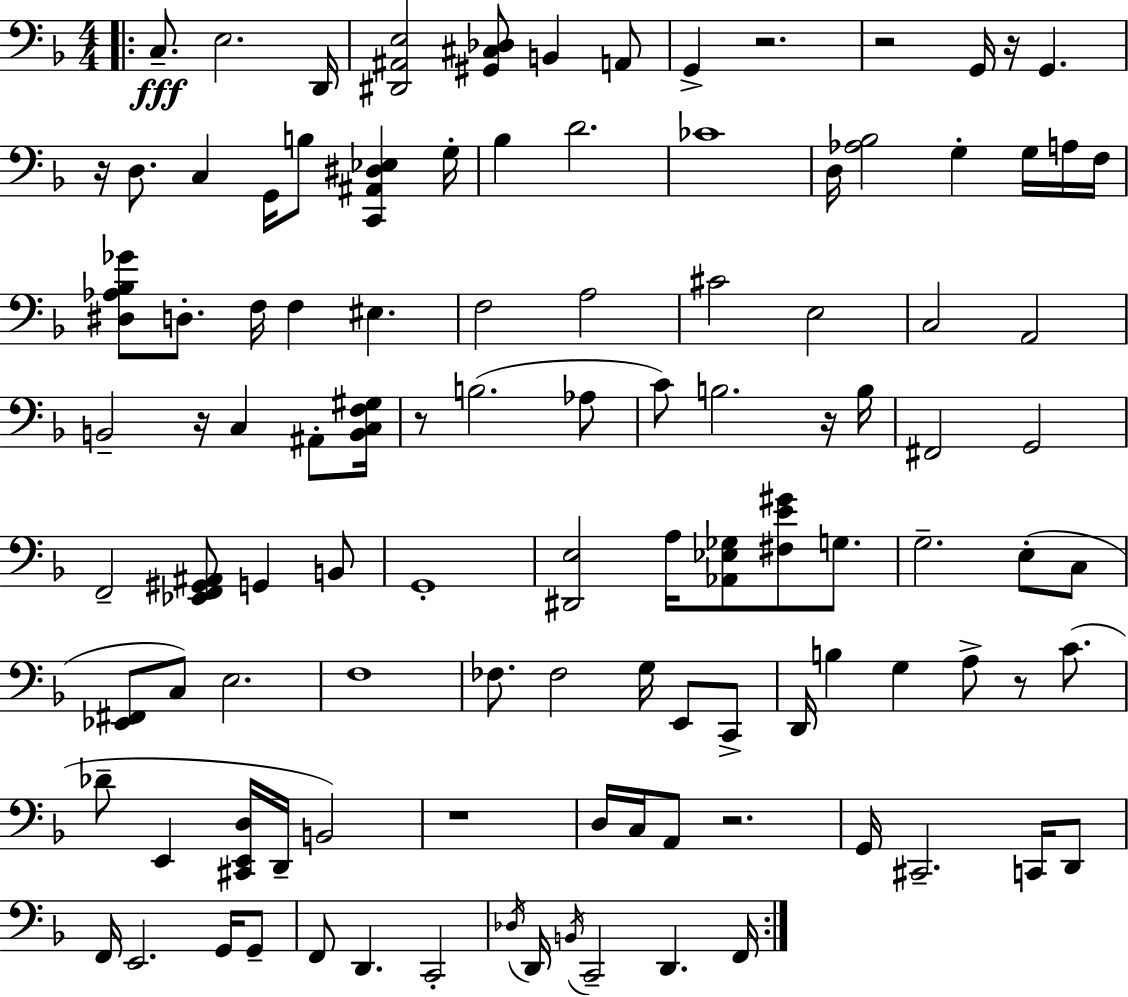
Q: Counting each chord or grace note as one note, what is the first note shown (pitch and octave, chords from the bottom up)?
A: C3